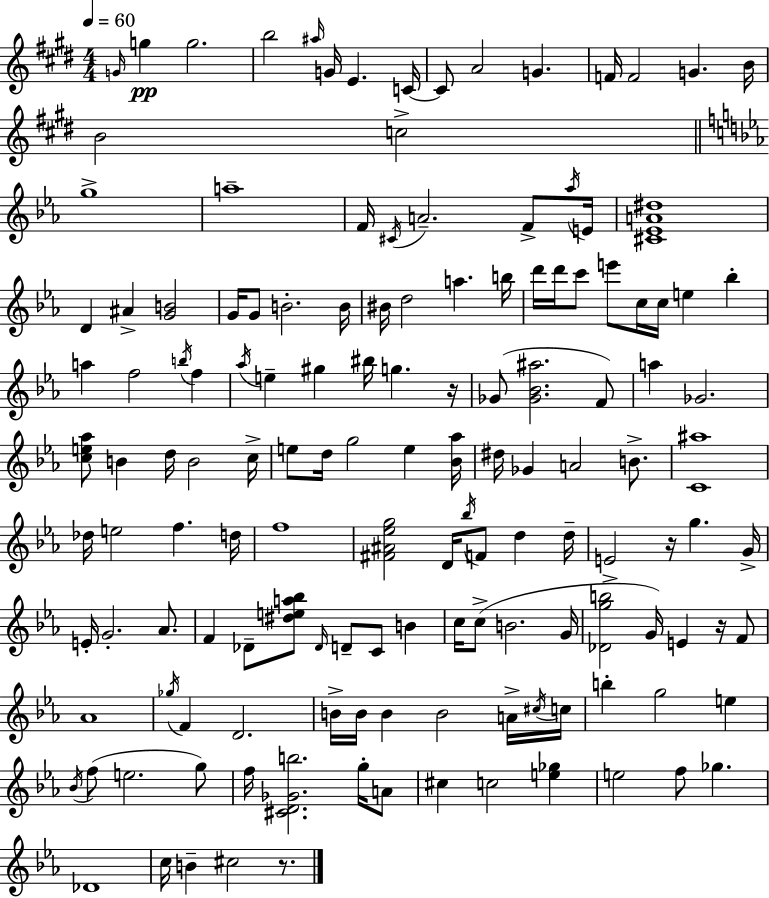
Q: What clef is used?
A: treble